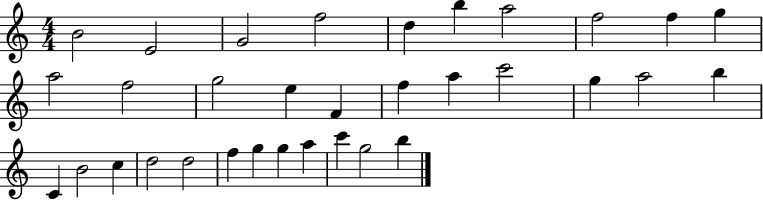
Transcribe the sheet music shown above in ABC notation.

X:1
T:
M:4/4
L:1/8
K:C
B4 E4 | G4 f4 | d2 b2 a4 | f4 f2 g2 |
a4 f4 | g4 e2 F2 | f2 a2 c'4 | g2 a4 b2 |
C2 B4 c2 | d4 d4 | f2 g2 g2 a2 | c'2 g4 b2 |]